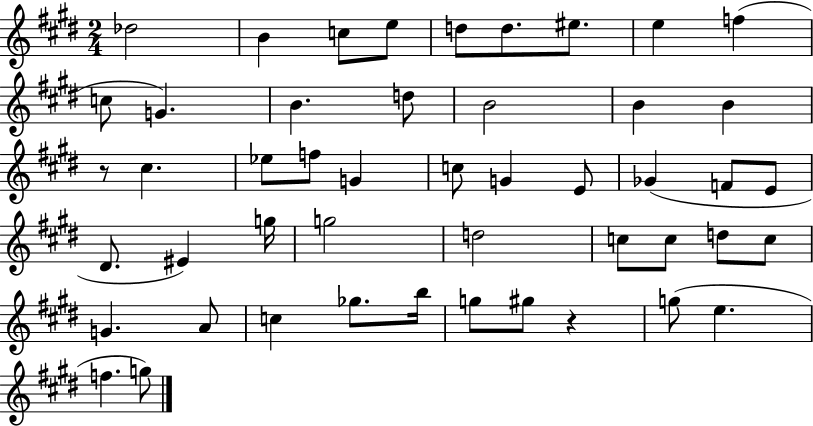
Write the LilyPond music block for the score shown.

{
  \clef treble
  \numericTimeSignature
  \time 2/4
  \key e \major
  des''2 | b'4 c''8 e''8 | d''8 d''8. eis''8. | e''4 f''4( | \break c''8 g'4.) | b'4. d''8 | b'2 | b'4 b'4 | \break r8 cis''4. | ees''8 f''8 g'4 | c''8 g'4 e'8 | ges'4( f'8 e'8 | \break dis'8. eis'4) g''16 | g''2 | d''2 | c''8 c''8 d''8 c''8 | \break g'4. a'8 | c''4 ges''8. b''16 | g''8 gis''8 r4 | g''8( e''4. | \break f''4. g''8) | \bar "|."
}